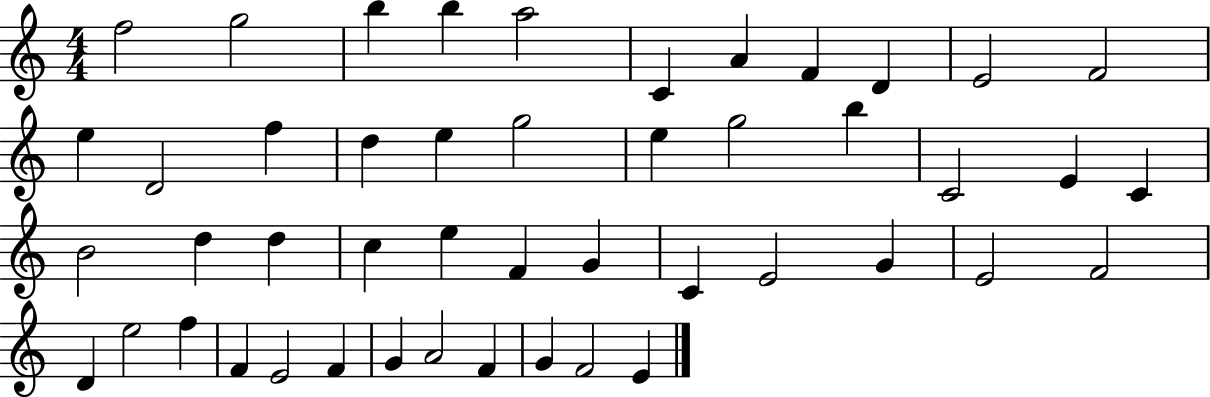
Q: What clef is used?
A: treble